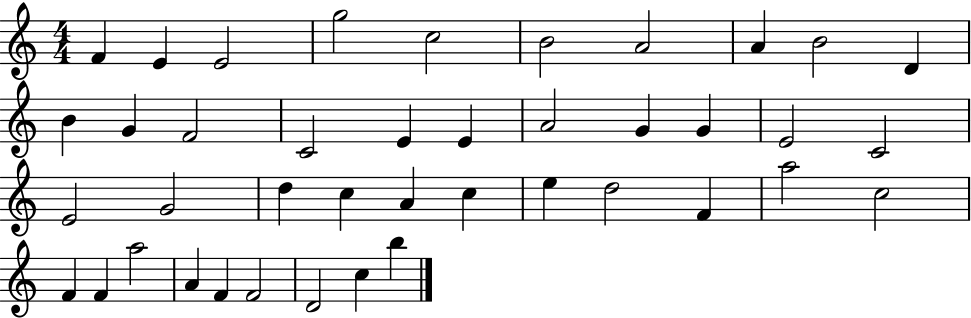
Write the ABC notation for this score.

X:1
T:
M:4/4
L:1/8
K:C
F2 E2 E4 | g4 c4 | B4 A4 | A2 B4 D2 |
B2 G2 F4 | C4 E2 E2 | A4 G2 G2 | E4 C4 |
E4 G4 | d2 c2 A2 c2 | e2 d4 F2 | a4 c4 |
F2 F2 a4 | A2 F2 F4 | D4 c2 b2 |]